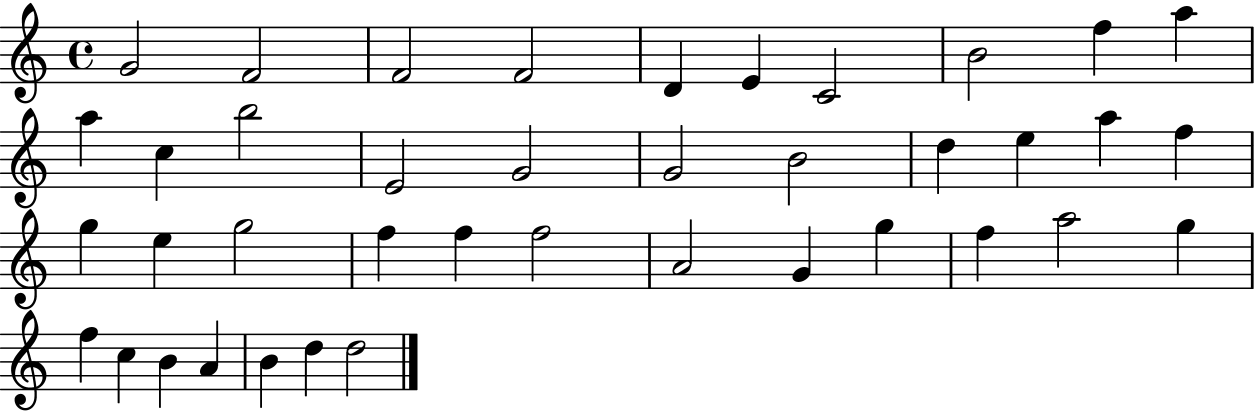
{
  \clef treble
  \time 4/4
  \defaultTimeSignature
  \key c \major
  g'2 f'2 | f'2 f'2 | d'4 e'4 c'2 | b'2 f''4 a''4 | \break a''4 c''4 b''2 | e'2 g'2 | g'2 b'2 | d''4 e''4 a''4 f''4 | \break g''4 e''4 g''2 | f''4 f''4 f''2 | a'2 g'4 g''4 | f''4 a''2 g''4 | \break f''4 c''4 b'4 a'4 | b'4 d''4 d''2 | \bar "|."
}